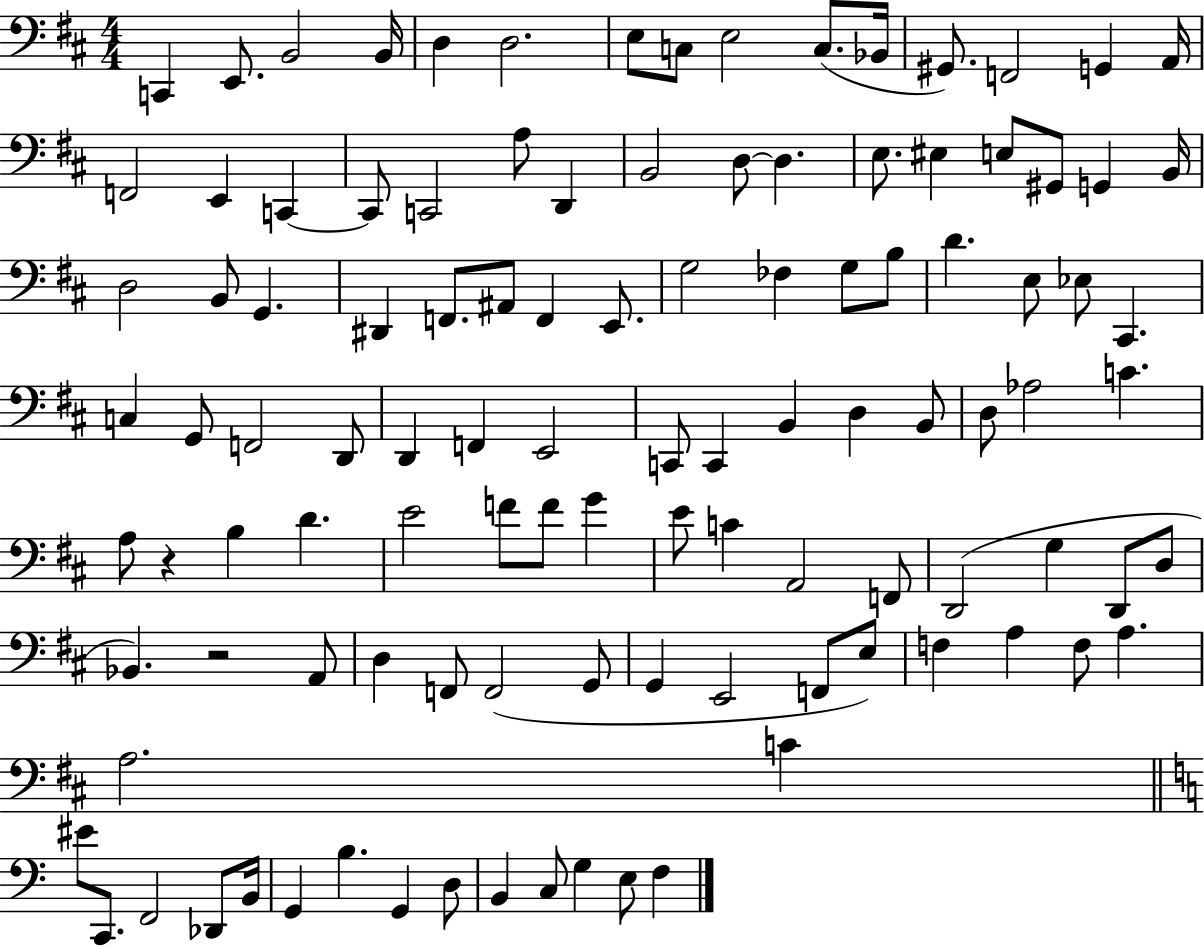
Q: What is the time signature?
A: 4/4